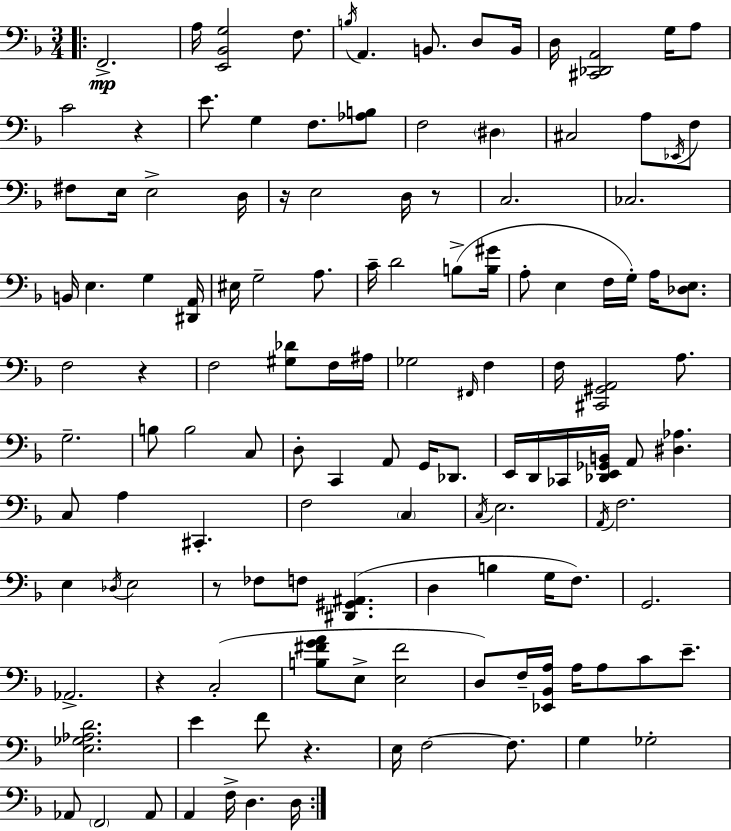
{
  \clef bass
  \numericTimeSignature
  \time 3/4
  \key f \major
  \repeat volta 2 { \bar ".|:" f,2.->\mp | a16 <e, bes, g>2 f8. | \acciaccatura { b16 } a,4. b,8. d8 b,16 | d16 <cis, des, a,>2 g16 a8 | \break c'2 r4 | e'8. g4 f8. <aes b>8 | f2 \parenthesize dis4 | cis2 a8 \acciaccatura { ees,16 } f8 | \break fis8 e16 e2-> d16 | r16 e2 d16 r8 | c2. | ces2. | \break b,16 e4. g4 <dis, a,>16 | eis16 g2-- a8. | c'16-- d'2 b8->( <b gis'>16 | a8-. e4 f16 g16-.) a16 <des e>8. | \break f2 r4 | f2 <gis des'>8 f16 ais16 | ges2 \grace { fis,16 } f4 | f16 <cis, gis, a,>2 a8. | \break g2.-- | b8 b2 c8 | d8-. c,4 a,8 g,16 des,8. | e,16 d,16 ces,16 <des, e, ges, b,>16 a,8 <dis aes>4. | \break c8 a4 cis,4.-. | f2 \parenthesize c4 | \acciaccatura { c16 } e2. | \acciaccatura { a,16 } f2. | \break e4 \acciaccatura { des16 } e2 | r8 fes8 f8 <dis, gis, ais,>4.( | d4 b4 g16 f8.) | g,2. | \break aes,2.-> | r4 c2-.( | <b fis' g' a'>8 e8-> <e fis'>2 | d8) f16-- <ees, bes, a>16 a16 a8 c'8 e'8.-- | \break <e ges aes d'>2. | e'4 f'8 r4. | e16 f2~ f8. | g4 ges2-. | \break aes,8 \parenthesize f,2 aes,8 | a,4 f16-> d4. d16 | }
}